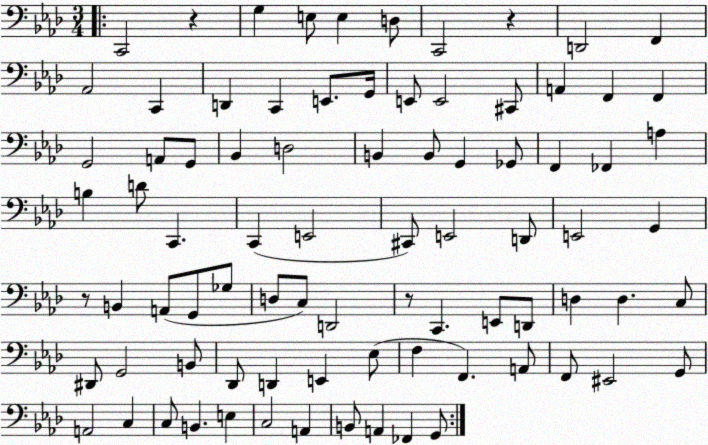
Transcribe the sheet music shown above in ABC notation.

X:1
T:
M:3/4
L:1/8
K:Ab clef=bass
|: C,,4 z2 | G,2 =E, =E,2 =D, | C,,4 z2 | =D,,4 F,,2 |
A,,4 C,,2 | =D,,2 C,,2 =E,,3/2 G,,/2 | =E,, =E,,4 ^C,, | =A,,2 F,,2 F,,2 |
G,,4 =A,, G,, | B,,2 =D,4 | =B,,2 =B,, G,,2 _G,, | F,,2 _F,,2 =A,2 |
=B,2 =D C,,3 | (C,,2 =E,,4 | ^C,,) =E,,4 =D,, | =E,,4 G,,2 |
z =B,,2 (=A,, G,, _G, | =D, C,) =D,,4 | z C,,3 =E,, =D,, | =D,2 =D,3 C, |
^D,, G,,4 =B,, | D,, =D,,2 =E,,2 (_E, | F,2 F,,3) =A,, | F,, ^E,,4 G,, |
=A,,4 C,2 | C, =B,,3 =E,2 | C,4 =A,,2 | =B,, =A,,2 _F,,2 G,, :|